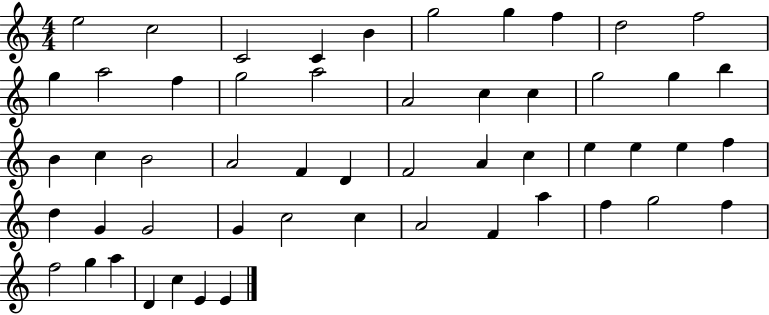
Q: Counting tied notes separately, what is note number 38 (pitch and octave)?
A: G4